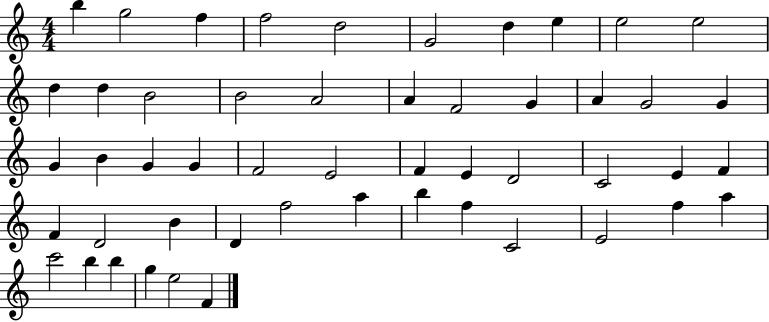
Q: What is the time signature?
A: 4/4